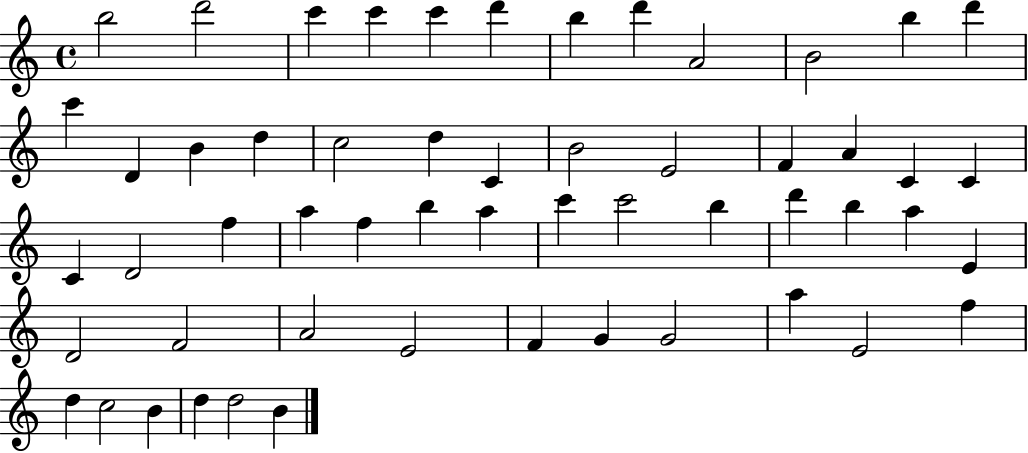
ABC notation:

X:1
T:
M:C
L:1/8
K:C
b4 d'4 | c'2 c'2 c'2 d'2 | b2 d'2 A4 | B4 b2 d'2 |
c'2 D2 B2 d2 | c4 d2 C2 | B4 E4 | F2 A2 C2 C2 |
C2 D4 f2 | a2 f2 b2 a2 | c'2 c'4 b2 | d'2 b2 a2 E2 |
D4 F4 | A4 E4 | F2 G2 G4 | a2 E4 f2 |
d2 c4 B2 | d2 d4 B2 |]